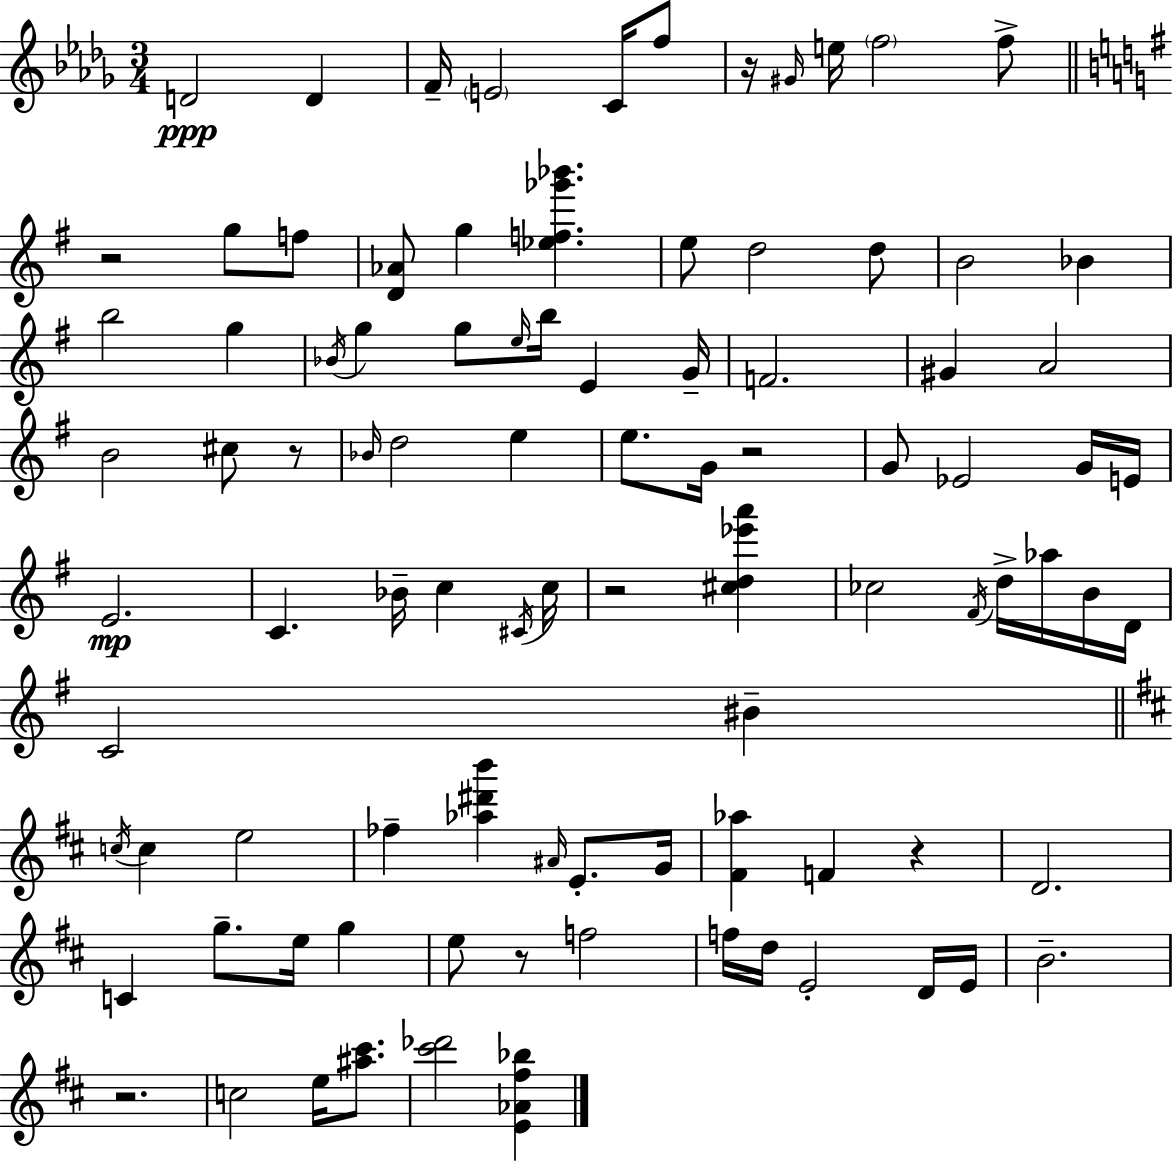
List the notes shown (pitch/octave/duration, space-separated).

D4/h D4/q F4/s E4/h C4/s F5/e R/s {G#4/s} E5/s F5/h F5/e R/h G5/e F5/e [D4,Ab4]/e G5/q [Eb5,F5,Gb6,Bb6]/q. E5/e D5/h D5/e B4/h Bb4/q B5/h G5/q {Bb4/s} G5/q G5/e {E5/s} B5/s E4/q G4/s F4/h. G#4/q A4/h B4/h C#5/e R/e {Bb4/s} D5/h E5/q E5/e. G4/s R/h G4/e Eb4/h G4/s E4/s E4/h. C4/q. Bb4/s C5/q {C#4/s} C5/s R/h [C#5,D5,Eb6,A6]/q Cb5/h {F#4/s} D5/s Ab5/s B4/s D4/s C4/h B#4/q {C5/s} C5/q E5/h Fb5/q [Ab5,D#6,B6]/q {A#4/s} E4/e. G4/s [F#4,Ab5]/q F4/q R/q D4/h. C4/q G5/e. E5/s G5/q E5/e R/e F5/h F5/s D5/s E4/h D4/s E4/s B4/h. R/h. C5/h E5/s [A#5,C#6]/e. [C#6,Db6]/h [E4,Ab4,F#5,Bb5]/q